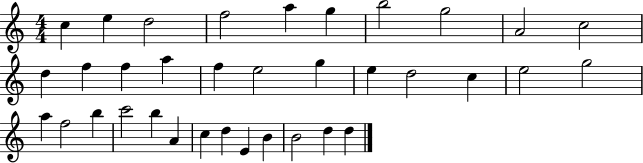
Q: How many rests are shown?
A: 0